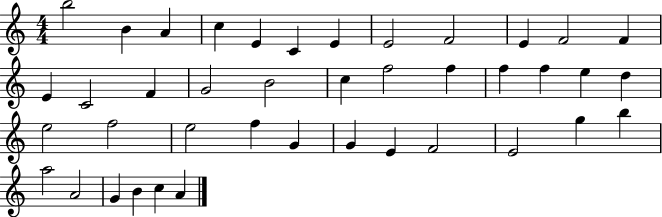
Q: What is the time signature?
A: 4/4